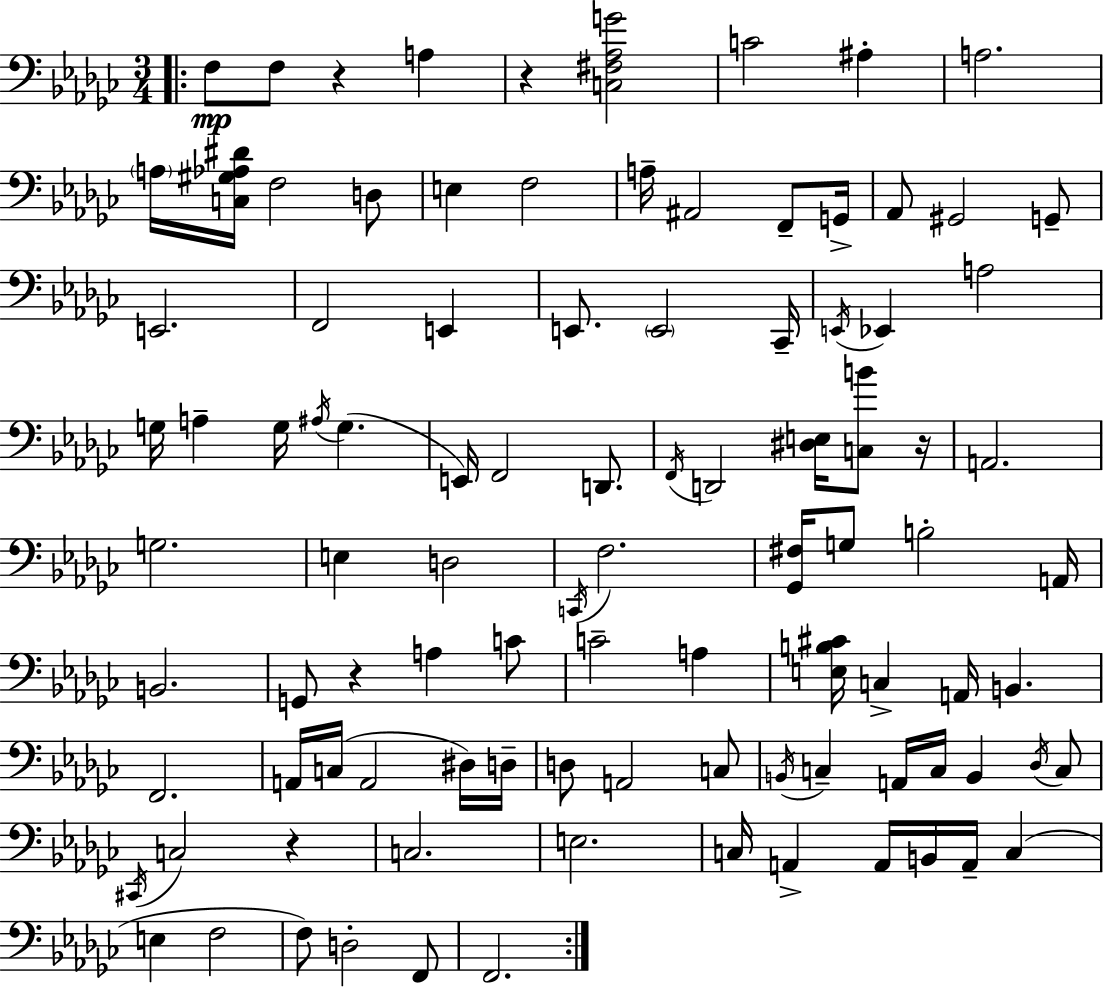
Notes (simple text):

F3/e F3/e R/q A3/q R/q [C3,F#3,Ab3,G4]/h C4/h A#3/q A3/h. A3/s [C3,G#3,Ab3,D#4]/s F3/h D3/e E3/q F3/h A3/s A#2/h F2/e G2/s Ab2/e G#2/h G2/e E2/h. F2/h E2/q E2/e. E2/h Cb2/s {E2/s} Eb2/q A3/h G3/s A3/q G3/s {A#3/s} G3/q. E2/s F2/h D2/e. {F2/s} D2/h [D#3,E3]/s [C3,B4]/e R/s A2/h. G3/h. E3/q D3/h {C2/s} F3/h. [Gb2,F#3]/s G3/e B3/h A2/s B2/h. G2/e R/q A3/q C4/e C4/h A3/q [E3,B3,C#4]/s C3/q A2/s B2/q. F2/h. A2/s C3/s A2/h D#3/s D3/s D3/e A2/h C3/e {B2/s} C3/q A2/s C3/s B2/q {Db3/s} C3/e {C#2/s} C3/h R/q C3/h. E3/h. C3/s A2/q A2/s B2/s A2/s C3/q E3/q F3/h F3/e D3/h F2/e F2/h.